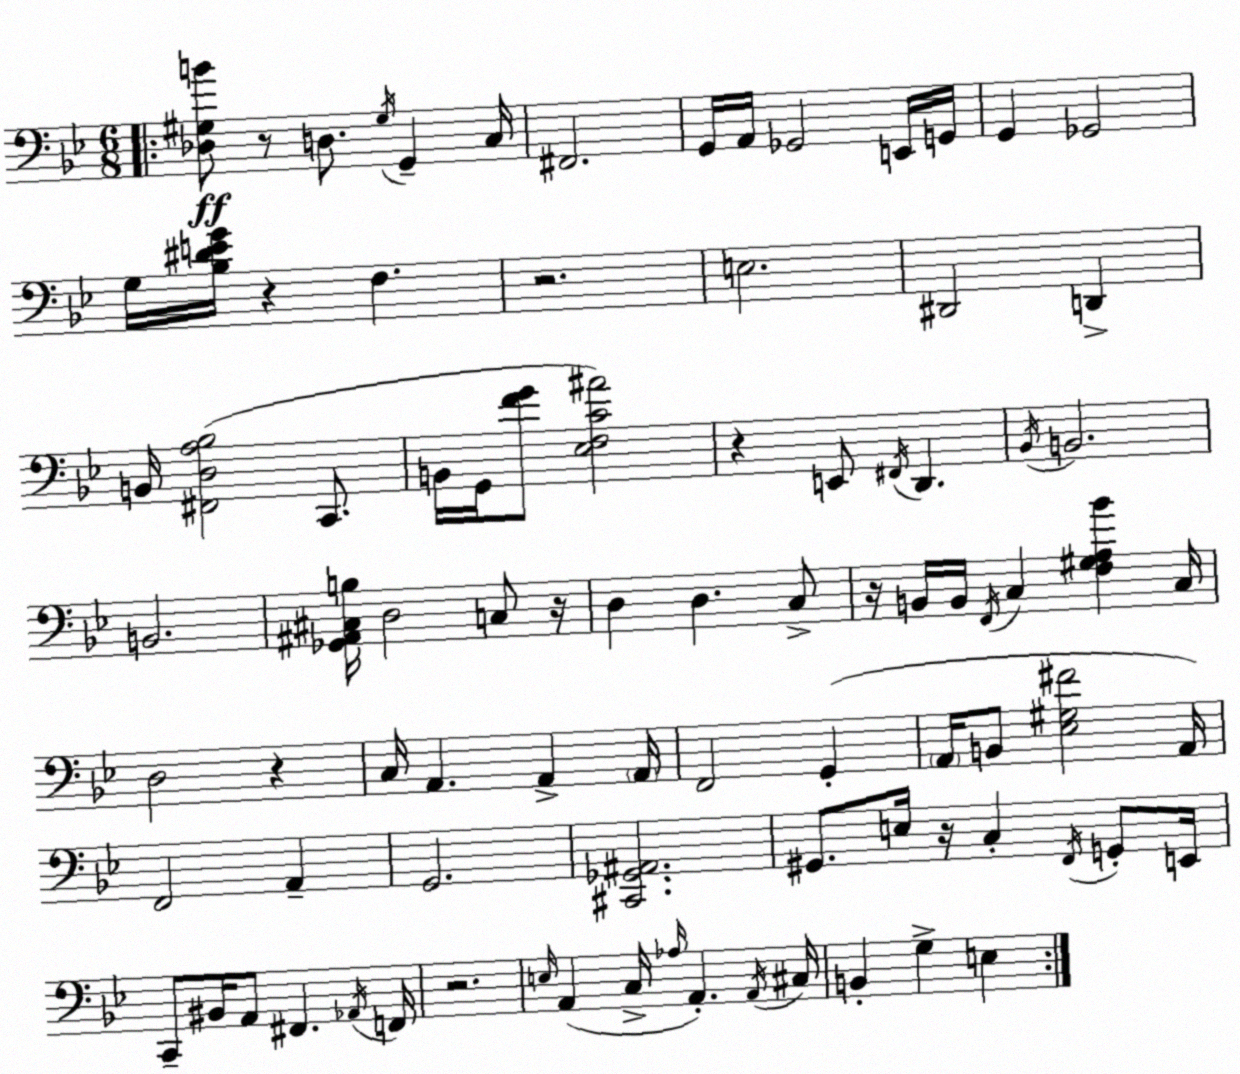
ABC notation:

X:1
T:
M:6/8
L:1/8
K:Gm clef=bass
|: !ff![_D,^G,=B] z =D,3/2 {/^G,/2} !tenuto!=G,,2 C,/2 | ^F,,6 | G,,/2 A,,/2 _G,,4 =E,,/2 =G,,/2 | G,,2 _G,,4 |
G,/2 [B,^D=EG]/2 z2 F,3 | z6 | =E,6 | ^D,,4 !accent!=D,,2 |
=B,,/2 ([^F,,D,A,_B,]4 C,,3/2 | =B,,/2 G,,/2 [FG] [E,F,C^A]4) | z2 =E,, {/^F,,/2} D,,3 | {/B,,/2} =B,,6 |
=B,,6 | [_G,,^A,,^C,=B,]/2 D,4 =C, z/2 | D,2 D,3 !accent!C, | z/2 =B,,/2 =B,,/2 {/F,,/2} C,2 [F,^G,A,_B]2 C,/2 |
D,4 z2 | C,/2 A,,3 !accent!A,,2 A,,/2 | F,,4 (.G,,2 | A,,/2 =B,, [E,^G,^F]4 A,,/2) |
F,,4 !tenuto!A,,2 | G,,6 | [^C,,_G,,^A,,]6 | ^G,,3/2 =E,/2 z/2 .C,2 {/F,,/2} .=G,, =E,,/2 |
!tenuto!C,, ^B,,/2 A,, ^F,,3 {/_A,,/2} =F,,/2 | z6 | {=E,/2} (A,,2 !accent!C,/2 {_A,/2} .=A,,3) {/=A,,/2} ^C,/2 | .=B,,2 !accent!G,2 =E,2 :|